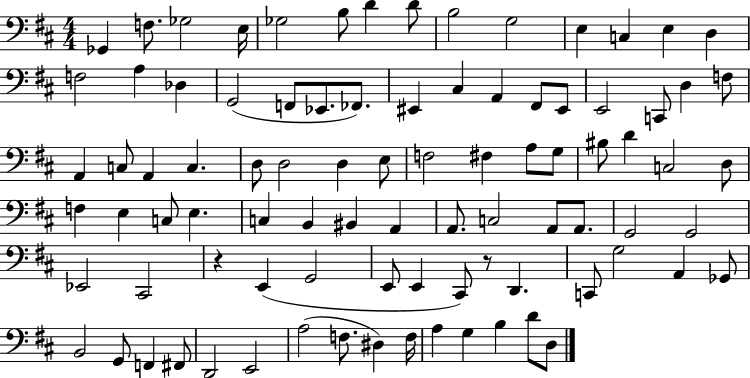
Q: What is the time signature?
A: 4/4